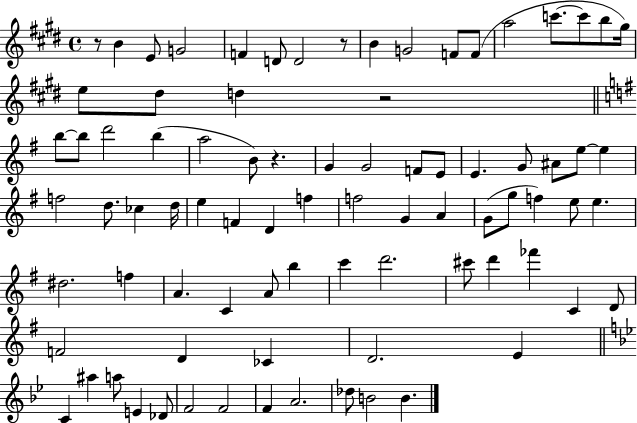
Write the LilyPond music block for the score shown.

{
  \clef treble
  \time 4/4
  \defaultTimeSignature
  \key e \major
  r8 b'4 e'8 g'2 | f'4 d'8 d'2 r8 | b'4 g'2 f'8 f'8( | a''2 c'''8.~ c'''8 b''8 gis''16) | \break e''8 dis''8 d''4 r2 | \bar "||" \break \key e \minor b''8~ b''8 d'''2 b''4( | a''2 b'8) r4. | g'4 g'2 f'8 e'8 | e'4. g'8 ais'8 e''8~ e''4 | \break f''2 d''8. ces''4 d''16 | e''4 f'4 d'4 f''4 | f''2 g'4 a'4 | g'8( g''8 f''4) e''8 e''4. | \break dis''2. f''4 | a'4. c'4 a'8 b''4 | c'''4 d'''2. | cis'''8 d'''4 fes'''4 c'4 d'8 | \break f'2 d'4 ces'4 | d'2. e'4 | \bar "||" \break \key g \minor c'4 ais''4 a''8 e'4 des'8 | f'2 f'2 | f'4 a'2. | des''8 b'2 b'4. | \break \bar "|."
}